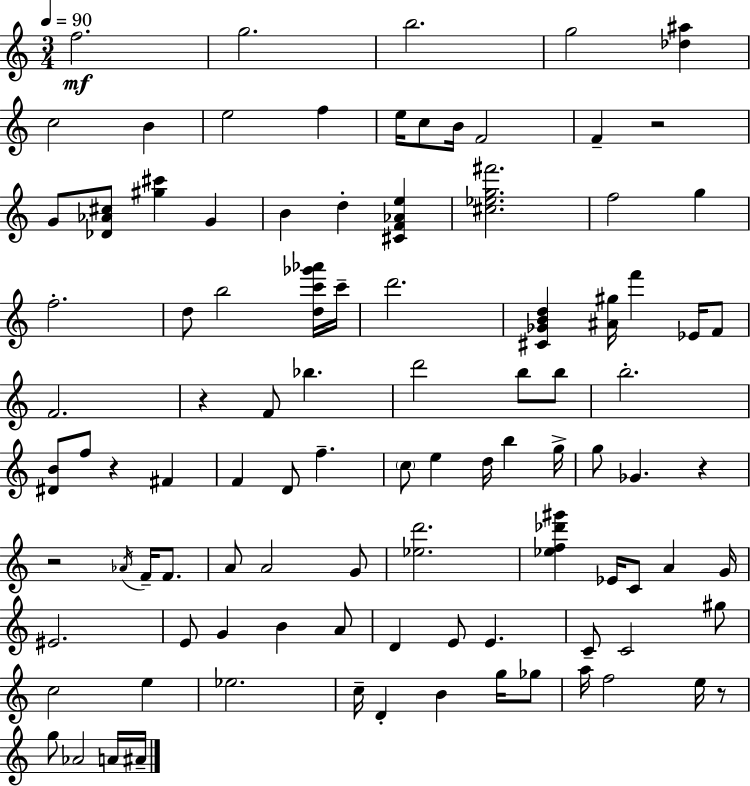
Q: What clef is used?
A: treble